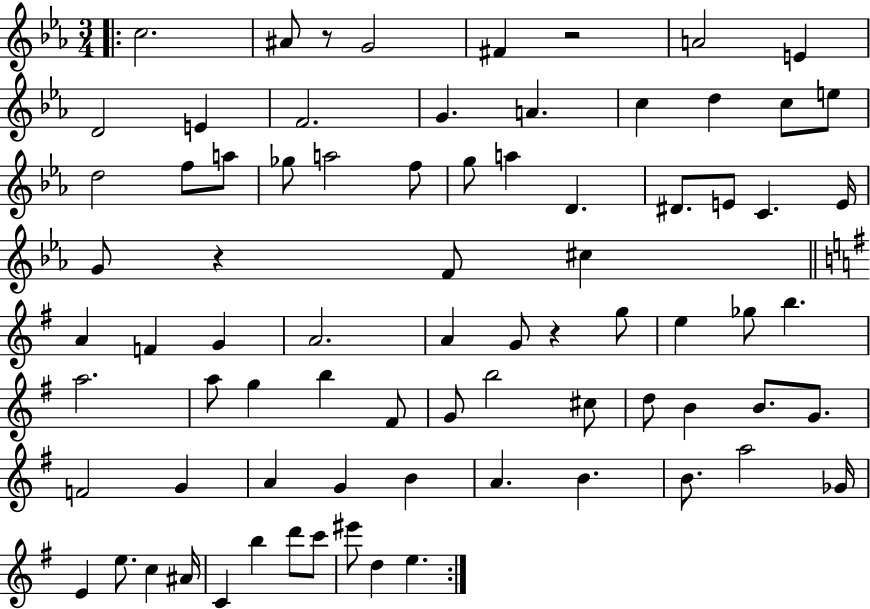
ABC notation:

X:1
T:
M:3/4
L:1/8
K:Eb
|: c6 | ^A z G4 | ^F2 z4 | =A4 =E2 |
D4 =E2 | F6 | G3 =A3 | c2 d2 c =e |
d4 f =a | _g =a4 f | g =a2 D3 | ^D3/2 =E C3 =E/2 |
G z2 F ^c2 ||
K:G
A2 =F2 G2 | A6 | A2 G z2 g | e2 _g b3 |
a6 | a g2 b2 F | G b4 ^c | d B2 B3/2 G3/2 |
=F4 G2 | A2 G2 B2 | A3 B3 | B3/2 a4 _G/2 |
E2 e3/2 c2 ^A/2 | C2 b2 d' c' | ^e' d2 =e3 :|